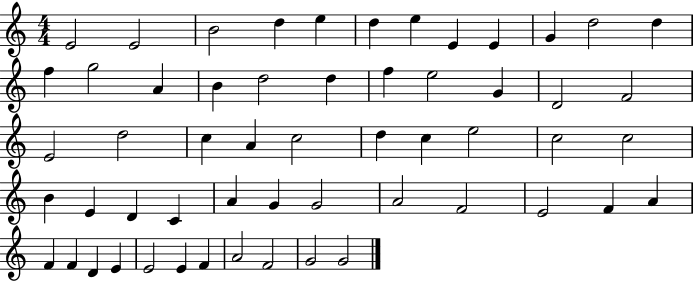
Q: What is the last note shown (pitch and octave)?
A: G4